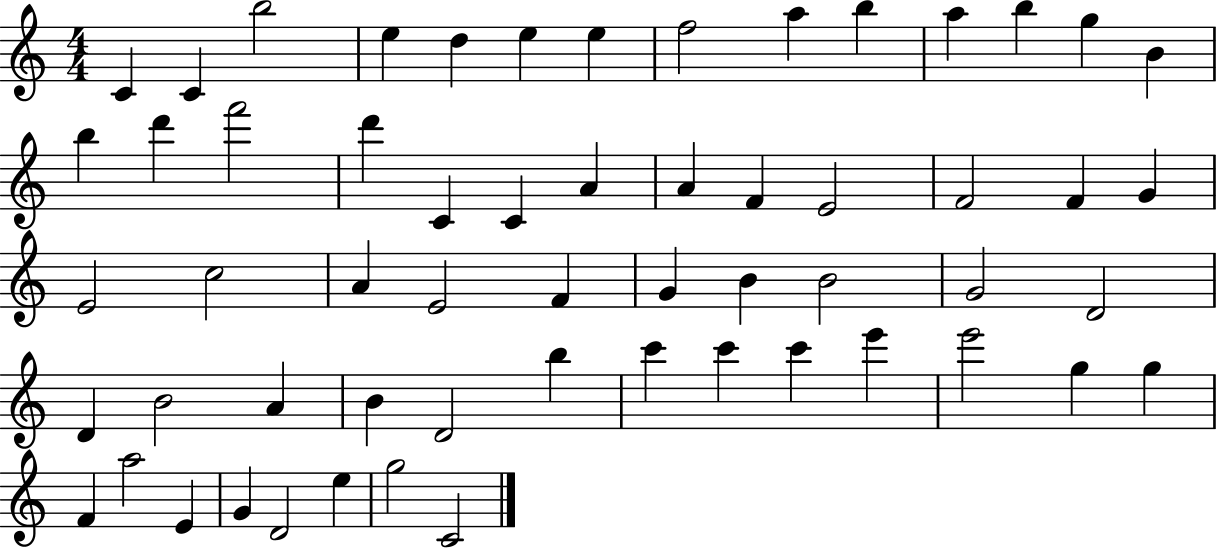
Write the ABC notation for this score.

X:1
T:
M:4/4
L:1/8
K:C
C2 C2 b4 | e2 d2 e2 e2 | f4 a2 b2 | a2 b2 g2 B2 |
b2 d'2 f'4 | d'2 C2 C2 A2 | A2 F2 E4 | F4 F2 G2 |
E4 c4 | A2 E4 F2 | G2 B2 B4 | G4 D4 |
D2 B4 A2 | B2 D4 b2 | c'2 c'2 c'2 e'2 | e'4 g2 g2 |
F2 a4 E2 | G2 D4 e2 | g4 C4 |]